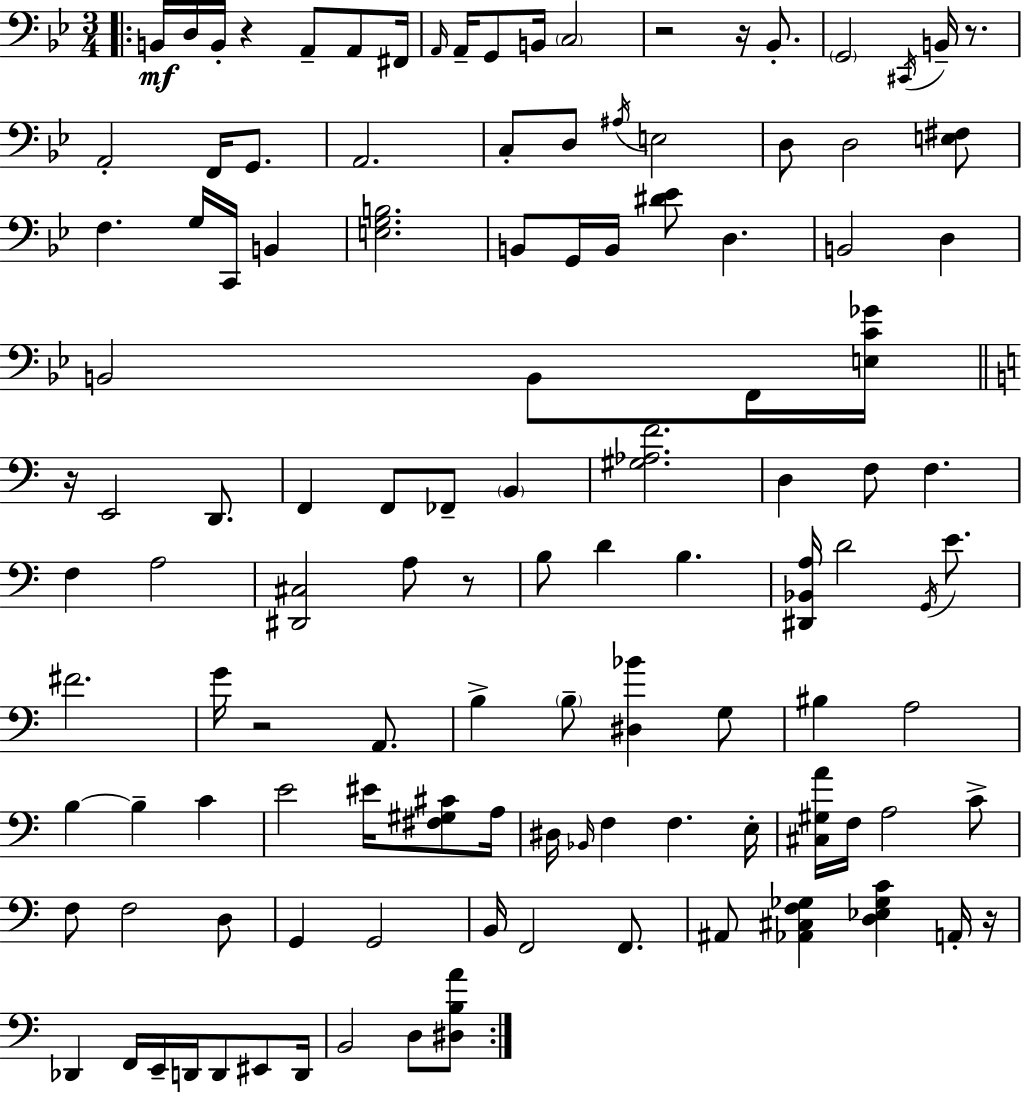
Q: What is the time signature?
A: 3/4